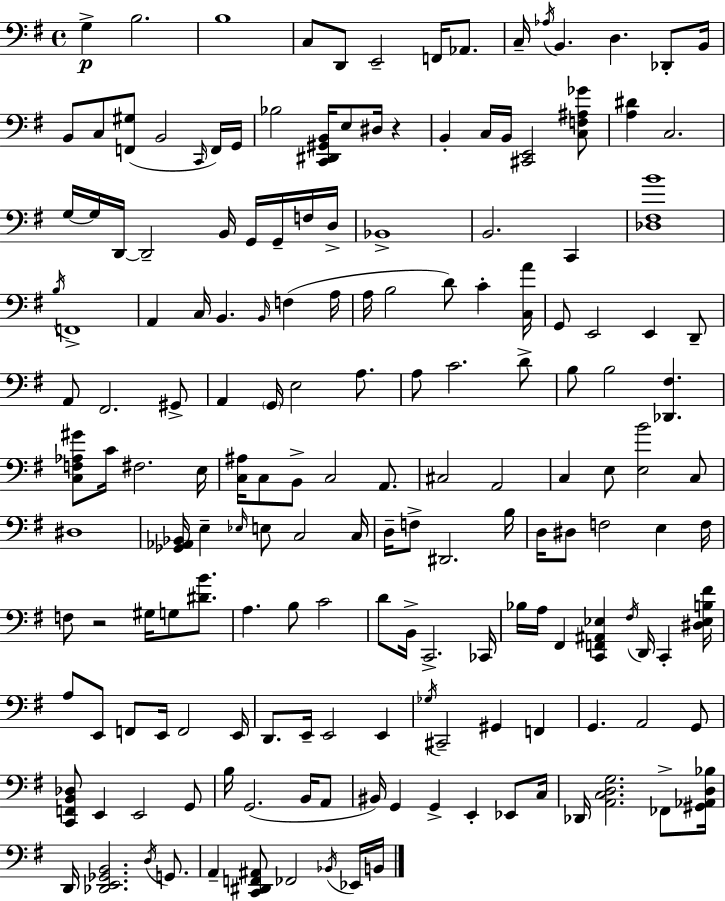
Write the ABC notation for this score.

X:1
T:
M:C
L:1/8
K:Em clef=bass
!p!!accent!G,2 B,6 | B,8 | C, D,, !tenuto!E,,4 =F,,/2 _A,,3/2 | !tenuto!C,/2 {/_A,/2} B,,3 D,3 ._D,, B,,/2 |
B,, C, ([=F,,^G,] B,,4 {C,,/2} =F,,/2) =G,,/2 | _B,4 [C,,^D,,^G,,=B,,]/2 E, ^D,/2 z2 | .B,,2 C,/2 B,,/2 [^C,,E,,]4 [=C,=F,^A,_G] | [A,^D]2 C,6 |
G,/2- G,/2 D,,/2- !tenuto!D,,4 B,,/2 G,,/2 !tenuto!G,,/2 =F,/2 !accent!D,/2 | !accent!_B,,8 | B,,6 C,,2 | [_D,F,B]8 |
{/B,/2} !accent!=F,,8 | A,,2 C,/2 B,,3 {B,,/2} (=F,2 A,/2 | A,/2 B,4 D) .C2 [C,A]/2 | G,, E,,4 E,,2 !tenuto!D,, |
A,, F,,6 !accent!^G,, | A,,2 G,,/2 E,4 A,3/2 | A, C6 !accent!D | B, B,4 [_D,,F,]3 |
[C,=F,_A,^G] C/2 ^F,6 E,/2 | [C,^A,]/2 C, !accent!B,, C,4 =A,,3/2 | ^C,4 A,,4 | C,2 E, [E,B]4 C, |
^D,8 | [_G,,_A,,_B,,]/2 !tenuto!E,2 {_E,/2} =E, C,4 C,/2 | !tenuto!D,/2 !accent!=F, ^D,,6 B,/2 | D,/2 ^D, =F,4 E,2 =F,/2 |
=F, z4 ^G,/2 =G, [^DB]3/2 | A,3 B, C4 | D !accent!B,,/2 !accent!C,,6 _C,,/2 | _B,/2 A,/2 F,,2 [C,,=F,,^A,,_E,]2 {/^F,/2} D,,/2 .C,,2 [^D,_E,=B,^F]/2 |
A, E,, =F,, E,,/2 =F,,4 E,,/2 | D,,3/2 !tenuto!E,,/2 E,,4 E,,2 | {/_G,/2} !tenuto!^C,,4 ^G,,2 =F,,2 | G,,3 A,,4 G,, |
[C,,=F,,B,,_D,] E,,2 E,,4 G,, | B,/2 (G,,6 B,,/2 A,, | ^B,,/2) G,,2 !accent!G,,2 .E,,2 _E,, C,/2 | _D,,/2 [A,,C,=D,G,]6 !accent!_F,, [^G,,_A,,=D,_B,]/2 |
D,,/2 [_D,,E,,_G,,B,,]6 {/=D,/2} =G,,3/2 | !tenuto!A,,2 [C,,^D,,=F,,^A,,] _F,,4 {/_B,,/2} _E,,/2 =B,,/2 |]